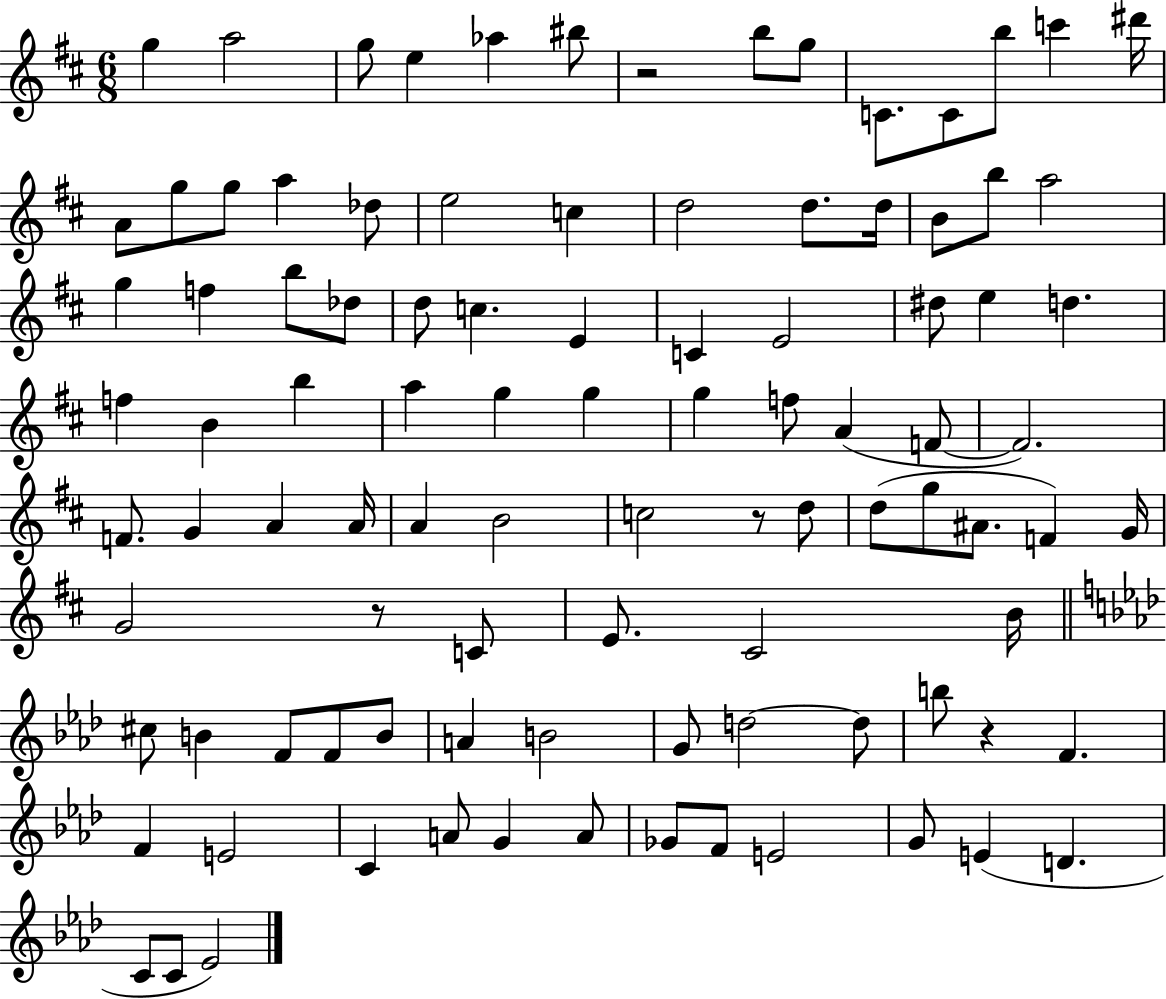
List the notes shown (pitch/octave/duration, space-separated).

G5/q A5/h G5/e E5/q Ab5/q B#5/e R/h B5/e G5/e C4/e. C4/e B5/e C6/q D#6/s A4/e G5/e G5/e A5/q Db5/e E5/h C5/q D5/h D5/e. D5/s B4/e B5/e A5/h G5/q F5/q B5/e Db5/e D5/e C5/q. E4/q C4/q E4/h D#5/e E5/q D5/q. F5/q B4/q B5/q A5/q G5/q G5/q G5/q F5/e A4/q F4/e F4/h. F4/e. G4/q A4/q A4/s A4/q B4/h C5/h R/e D5/e D5/e G5/e A#4/e. F4/q G4/s G4/h R/e C4/e E4/e. C#4/h B4/s C#5/e B4/q F4/e F4/e B4/e A4/q B4/h G4/e D5/h D5/e B5/e R/q F4/q. F4/q E4/h C4/q A4/e G4/q A4/e Gb4/e F4/e E4/h G4/e E4/q D4/q. C4/e C4/e Eb4/h